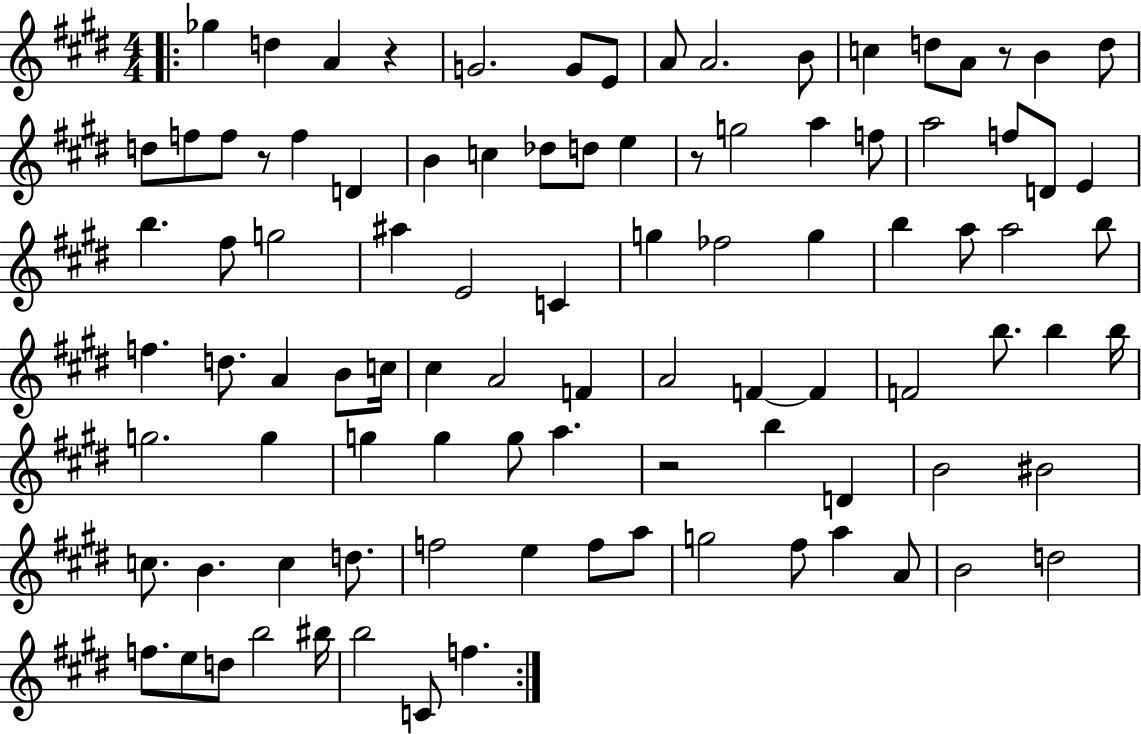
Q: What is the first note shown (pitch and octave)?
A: Gb5